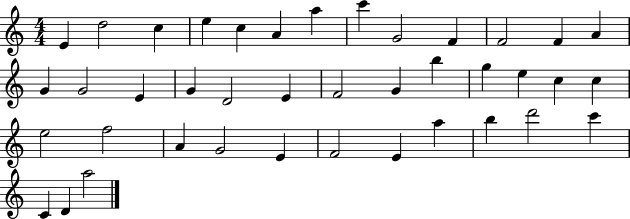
X:1
T:
M:4/4
L:1/8
K:C
E2 d4 c2 | e2 c2 A2 a2 | c'2 G4 F2 | F4 F2 A2 |
G2 G4 E2 | G2 D4 E2 | F4 G2 b2 | g2 e2 c2 c2 |
e4 f4 | A2 G4 E2 | F4 E2 a2 | b2 d'4 c'2 |
C2 D2 a4 |]